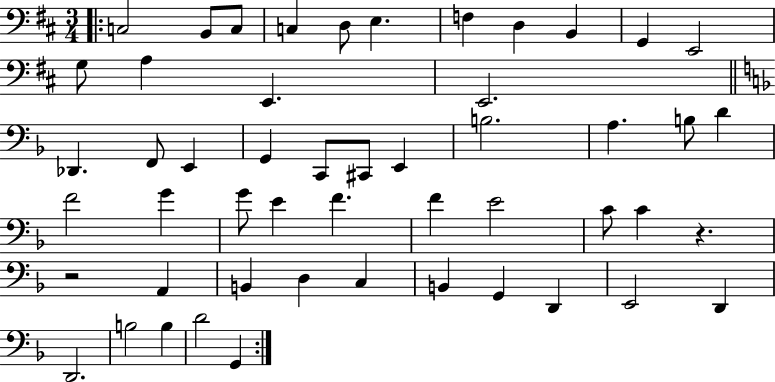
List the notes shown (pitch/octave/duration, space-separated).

C3/h B2/e C3/e C3/q D3/e E3/q. F3/q D3/q B2/q G2/q E2/h G3/e A3/q E2/q. E2/h. Db2/q. F2/e E2/q G2/q C2/e C#2/e E2/q B3/h. A3/q. B3/e D4/q F4/h G4/q G4/e E4/q F4/q. F4/q E4/h C4/e C4/q R/q. R/h A2/q B2/q D3/q C3/q B2/q G2/q D2/q E2/h D2/q D2/h. B3/h B3/q D4/h G2/q